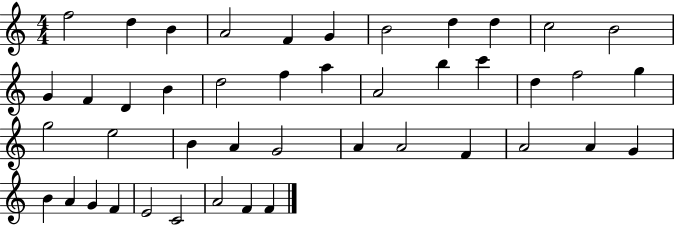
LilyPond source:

{
  \clef treble
  \numericTimeSignature
  \time 4/4
  \key c \major
  f''2 d''4 b'4 | a'2 f'4 g'4 | b'2 d''4 d''4 | c''2 b'2 | \break g'4 f'4 d'4 b'4 | d''2 f''4 a''4 | a'2 b''4 c'''4 | d''4 f''2 g''4 | \break g''2 e''2 | b'4 a'4 g'2 | a'4 a'2 f'4 | a'2 a'4 g'4 | \break b'4 a'4 g'4 f'4 | e'2 c'2 | a'2 f'4 f'4 | \bar "|."
}